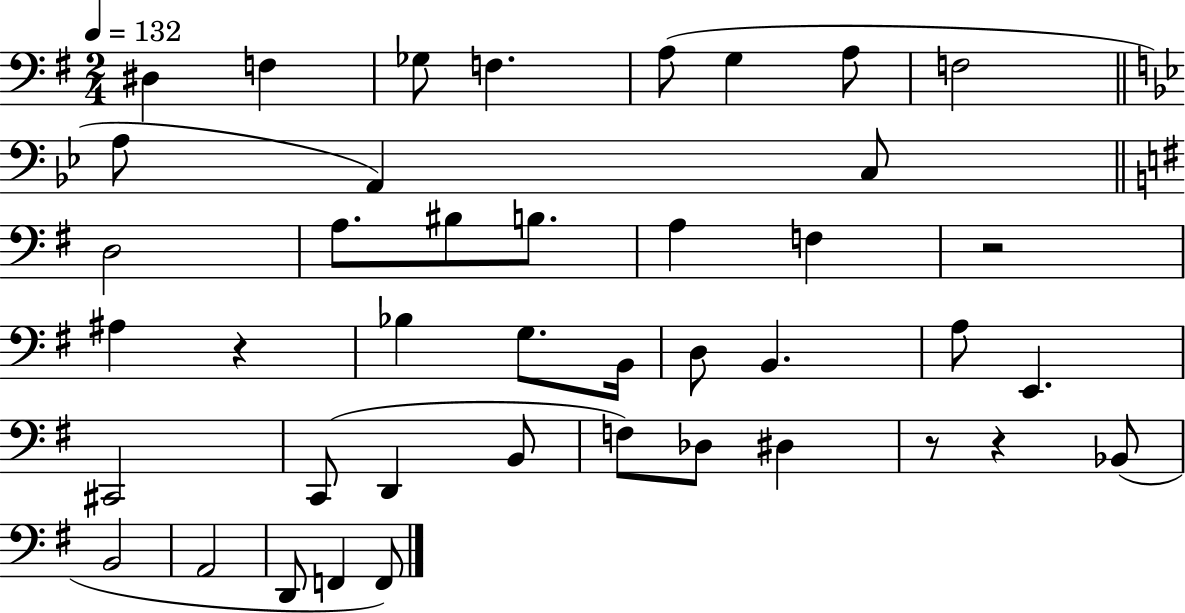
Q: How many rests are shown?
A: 4